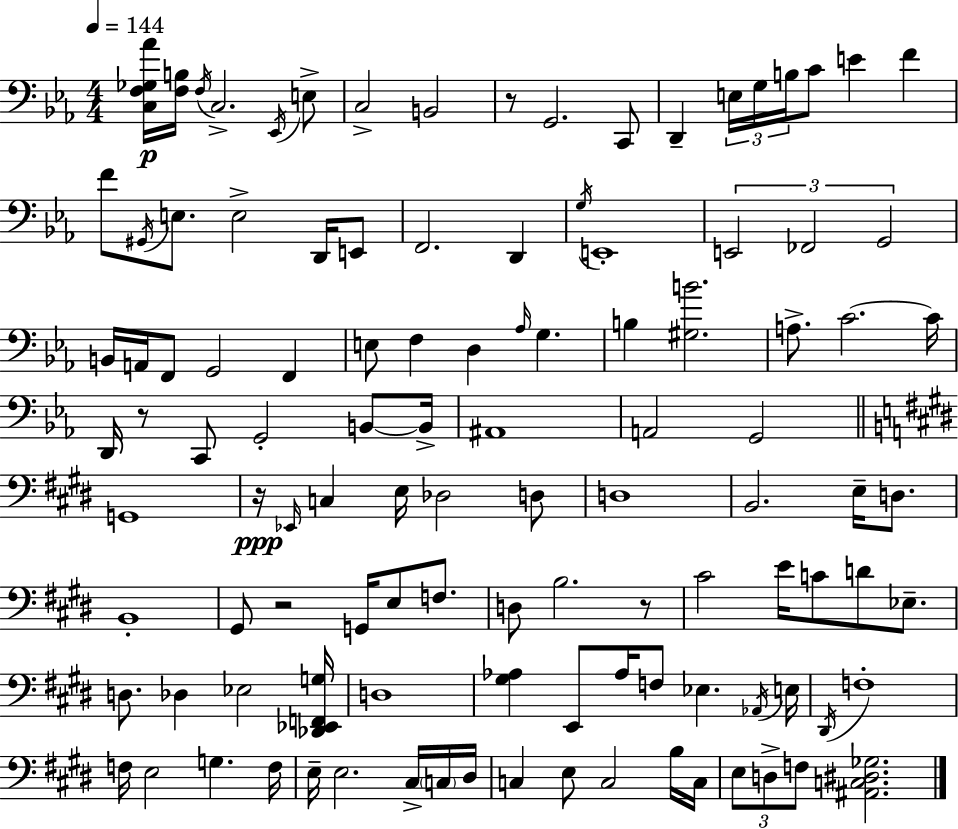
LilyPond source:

{
  \clef bass
  \numericTimeSignature
  \time 4/4
  \key c \minor
  \tempo 4 = 144
  <c f ges aes'>16\p <f b>16 \acciaccatura { f16 } c2.-> \acciaccatura { ees,16 } e8-> | c2-> b,2 | r8 g,2. c,8 | d,4-- \tuplet 3/2 { e16 g16 b16 } c'8 e'4 f'4 | \break f'8 \acciaccatura { gis,16 } e8. e2-> d,16 e,8 | f,2. d,4 | \acciaccatura { g16 } e,1-. | \tuplet 3/2 { e,2 fes,2 g,2 } | \break b,16 a,16 f,8 g,2 f,4 | e8 f4 d4 \grace { aes16 } g4. | b4 <gis b'>2. | a8.-> c'2.~ c'16 | \break d,16 r8 c,8 g,2-. b,8~ b,16-> | ais,1 | a,2 g,2 | \bar "||" \break \key e \major g,1 | r16\ppp \grace { ees,16 } c4 e16 des2 d8 | d1 | b,2. e16-- d8. | \break b,1-. | gis,8 r2 g,16 e8 f8. | d8 b2. r8 | cis'2 e'16 c'8 d'8 ees8.-- | \break d8. des4 ees2 <des, ees, f, g>16 | d1 | <gis aes>4 e,8 aes16 f8 ees4. \acciaccatura { aes,16 } e16 | \acciaccatura { dis,16 } f1-. | \break f16 e2 g4. f16 | e16-- e2. cis16-> \parenthesize c16 dis16 | c4 e8 c2 b16 c16 | \tuplet 3/2 { e8 d8-> f8 } <ais, c dis ges>2. | \break \bar "|."
}